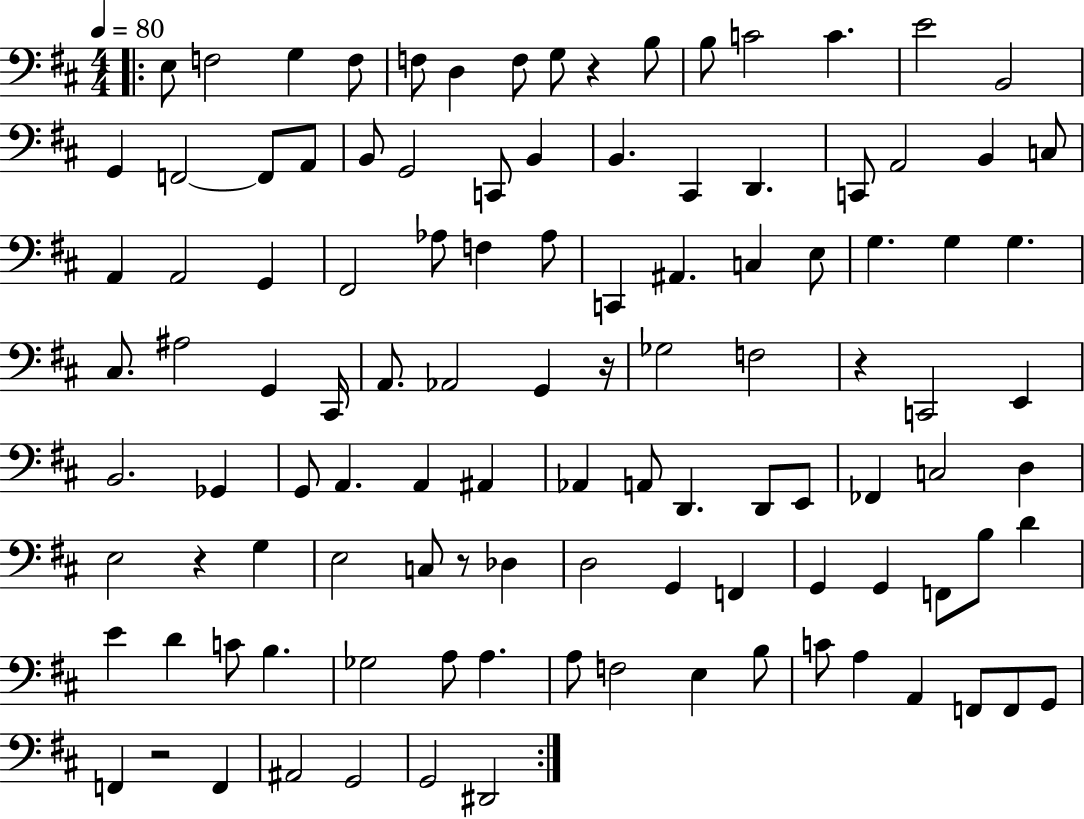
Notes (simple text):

E3/e F3/h G3/q F3/e F3/e D3/q F3/e G3/e R/q B3/e B3/e C4/h C4/q. E4/h B2/h G2/q F2/h F2/e A2/e B2/e G2/h C2/e B2/q B2/q. C#2/q D2/q. C2/e A2/h B2/q C3/e A2/q A2/h G2/q F#2/h Ab3/e F3/q Ab3/e C2/q A#2/q. C3/q E3/e G3/q. G3/q G3/q. C#3/e. A#3/h G2/q C#2/s A2/e. Ab2/h G2/q R/s Gb3/h F3/h R/q C2/h E2/q B2/h. Gb2/q G2/e A2/q. A2/q A#2/q Ab2/q A2/e D2/q. D2/e E2/e Fb2/q C3/h D3/q E3/h R/q G3/q E3/h C3/e R/e Db3/q D3/h G2/q F2/q G2/q G2/q F2/e B3/e D4/q E4/q D4/q C4/e B3/q. Gb3/h A3/e A3/q. A3/e F3/h E3/q B3/e C4/e A3/q A2/q F2/e F2/e G2/e F2/q R/h F2/q A#2/h G2/h G2/h D#2/h